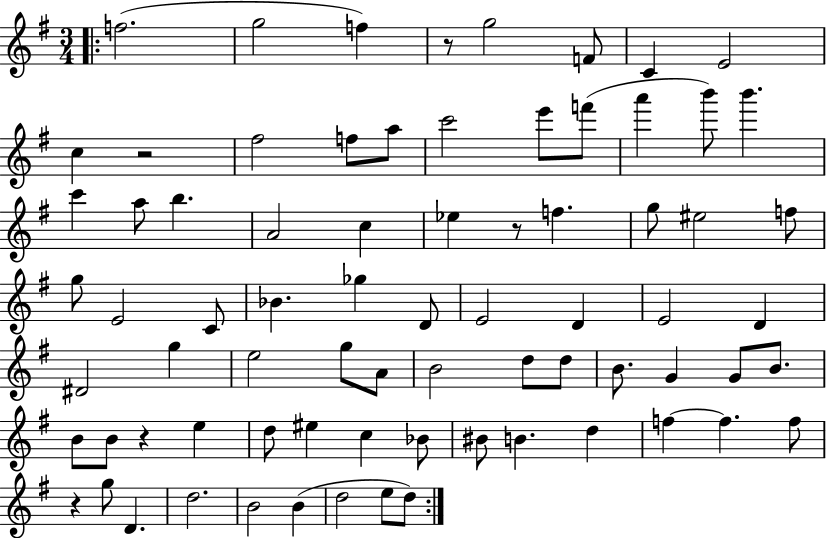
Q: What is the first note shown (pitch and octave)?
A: F5